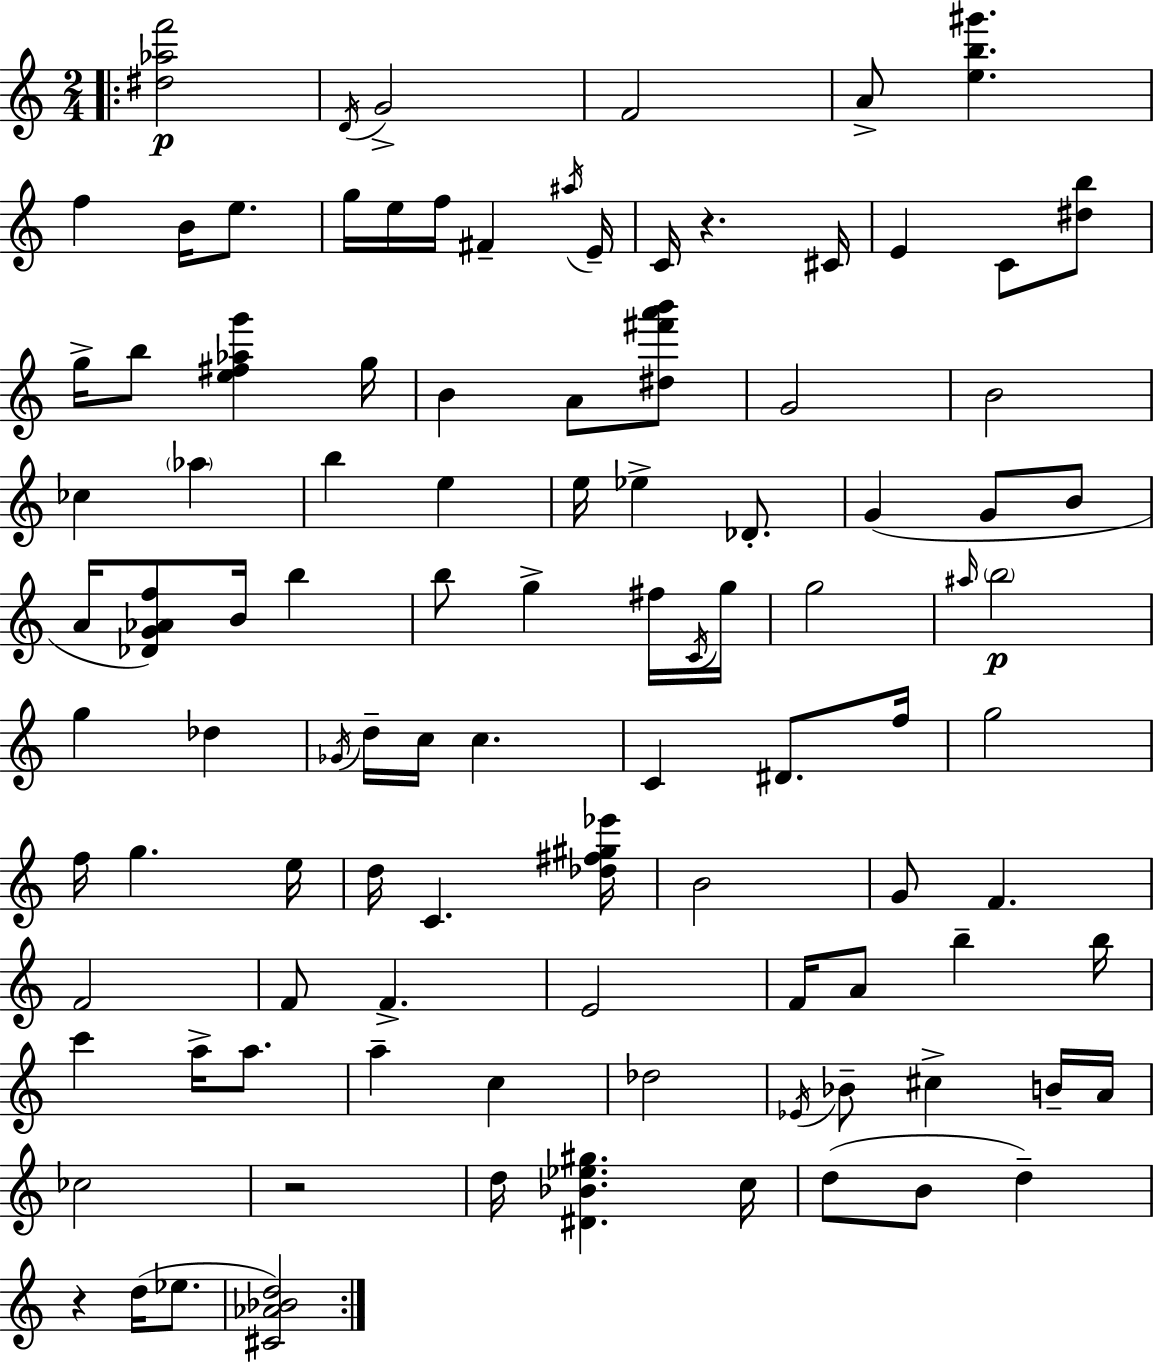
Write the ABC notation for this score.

X:1
T:
M:2/4
L:1/8
K:Am
|: !p![^d_af']4 | {/D/2} !accent!G4 | F4 | !accent!A [eb^g']3 |
f2 B/2 e3/2 | g/2 e/2 f/2 !tenuto!^F2 {/^a/2} !tenuto!E/2 | C/2 z3 ^C/2 | E2 C [^db] |
!accent!g/2 b [e^f_ag']2 g/2 | B2 A [^d^f'a'b'] | G4 | B4 |
_c2 _a2 | b2 e2 | e/2 !accent!_e2 ._D3/2 | (G2 G B |
A/2 [_DG_Af]) B/2 b2 | b !accent!g2 ^f/2 {/C/2} g/2 | g4 | {^a/2} !p!b4 |
g2 _d2 | {/_G/2} !tenuto!d/2 c/2 c3 | C2 ^D3/2 f/2 | g4 |
f/2 g3 e/2 | d/2 C3 [_d^f^g_e']/2 | B4 | G F3 |
F4 | F !accent!F3 | E4 | F/2 A !tenuto!b2 b/2 |
c'2 !accent!a/2 a3/2 | !tenuto!a2 c2 | _d4 | {/_E/2} !tenuto!_B !accent!^c2 !tenuto!=B/2 A/2 |
_c4 | z4 | d/2 [^D_B_e^g]3 c/2 | (d B !tenuto!d2) |
z2 (d/2 _e3/2 | [^C_A_Bd]4) :|